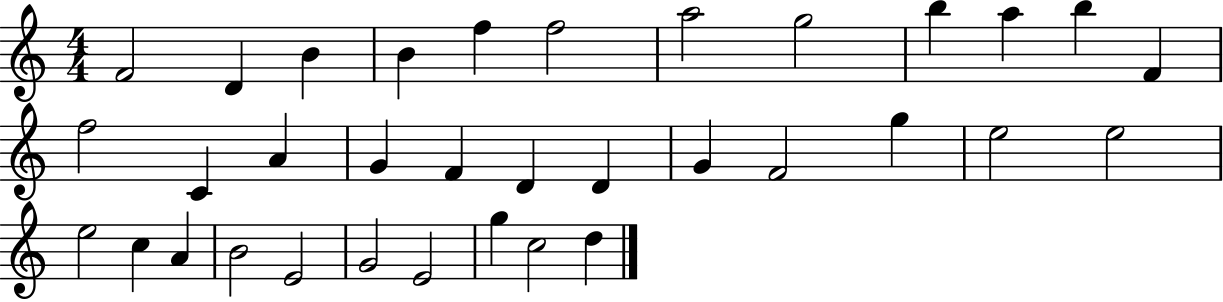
{
  \clef treble
  \numericTimeSignature
  \time 4/4
  \key c \major
  f'2 d'4 b'4 | b'4 f''4 f''2 | a''2 g''2 | b''4 a''4 b''4 f'4 | \break f''2 c'4 a'4 | g'4 f'4 d'4 d'4 | g'4 f'2 g''4 | e''2 e''2 | \break e''2 c''4 a'4 | b'2 e'2 | g'2 e'2 | g''4 c''2 d''4 | \break \bar "|."
}